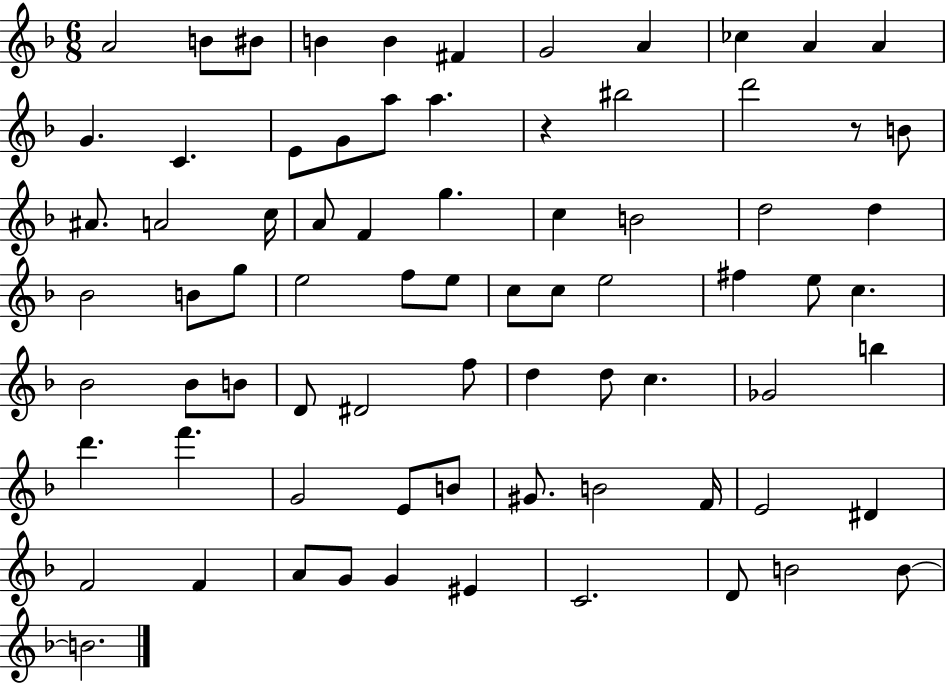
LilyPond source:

{
  \clef treble
  \numericTimeSignature
  \time 6/8
  \key f \major
  a'2 b'8 bis'8 | b'4 b'4 fis'4 | g'2 a'4 | ces''4 a'4 a'4 | \break g'4. c'4. | e'8 g'8 a''8 a''4. | r4 bis''2 | d'''2 r8 b'8 | \break ais'8. a'2 c''16 | a'8 f'4 g''4. | c''4 b'2 | d''2 d''4 | \break bes'2 b'8 g''8 | e''2 f''8 e''8 | c''8 c''8 e''2 | fis''4 e''8 c''4. | \break bes'2 bes'8 b'8 | d'8 dis'2 f''8 | d''4 d''8 c''4. | ges'2 b''4 | \break d'''4. f'''4. | g'2 e'8 b'8 | gis'8. b'2 f'16 | e'2 dis'4 | \break f'2 f'4 | a'8 g'8 g'4 eis'4 | c'2. | d'8 b'2 b'8~ | \break b'2. | \bar "|."
}